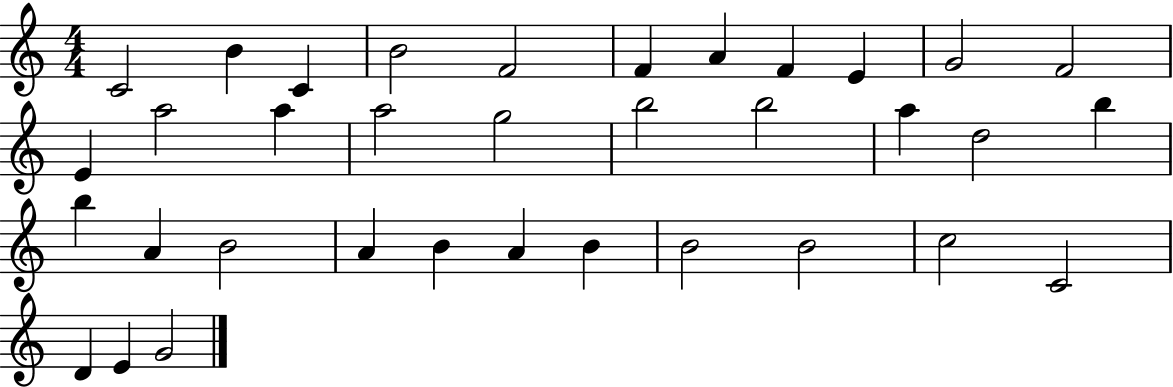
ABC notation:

X:1
T:
M:4/4
L:1/8
K:C
C4 B2 C2 | B4 F4 | F2 A2 F2 E2 | G4 F4 |
E2 a4 a2 | a4 g4 | b4 b4 | a2 d4 b2 |
b2 A2 B4 | A2 B2 A2 B2 | B4 B4 | c4 C4 |
D2 E2 G4 |]